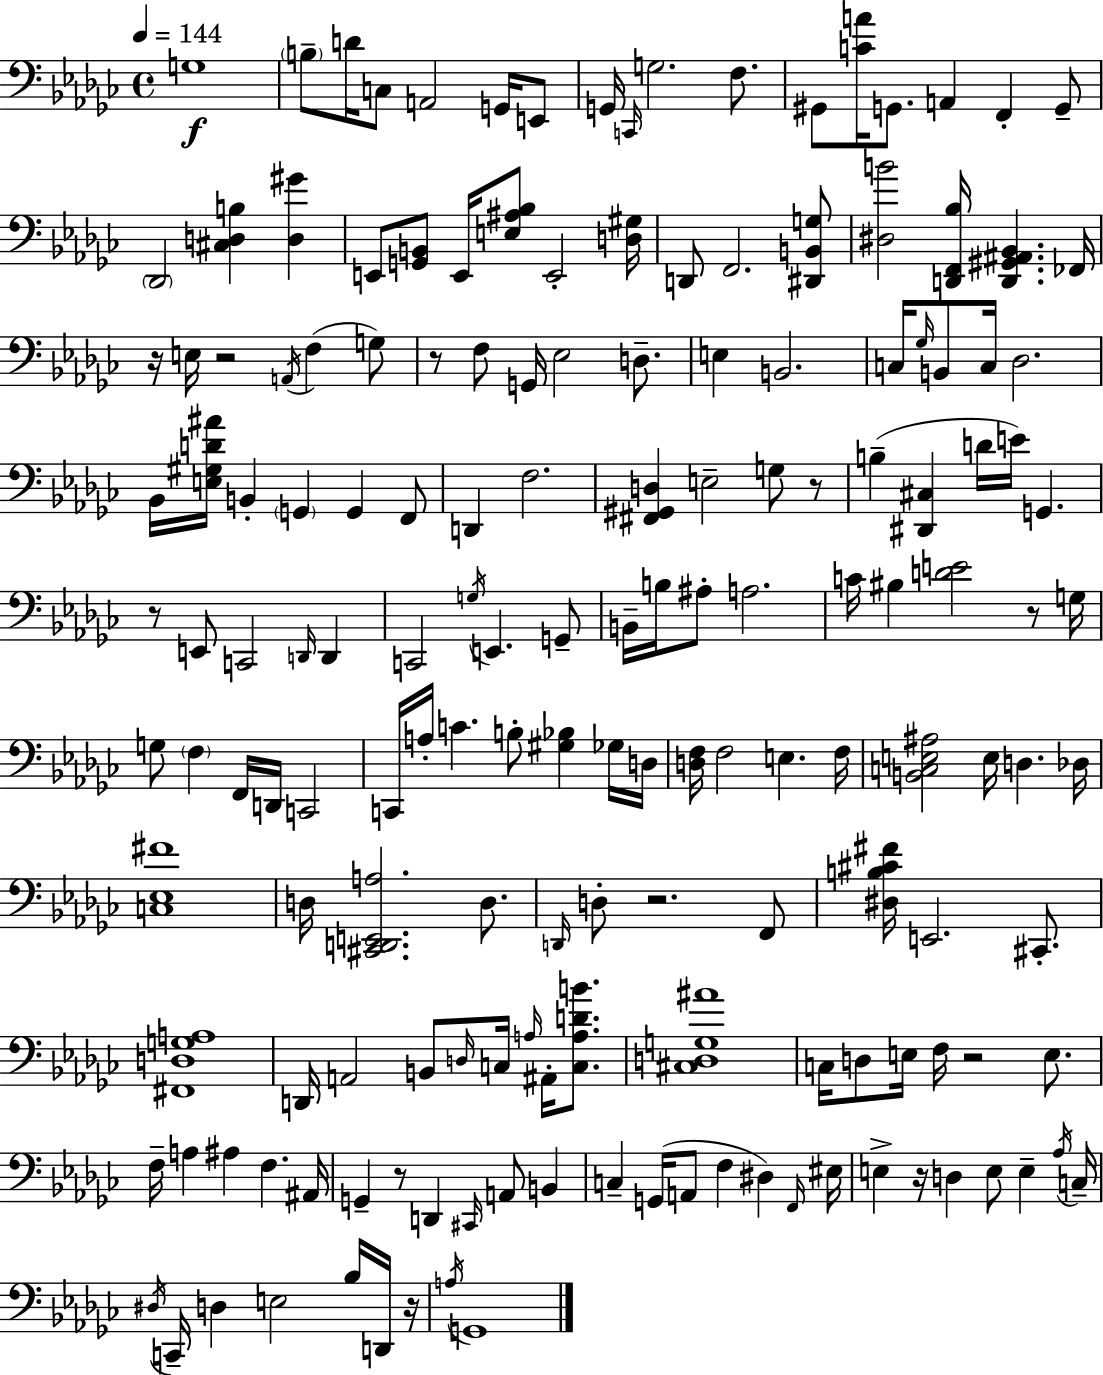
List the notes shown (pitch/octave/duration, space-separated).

G3/w B3/e D4/s C3/e A2/h G2/s E2/e G2/s {C2/s} G3/h. F3/e. G#2/e [C4,A4]/s G2/e. A2/q F2/q G2/e Db2/h [C#3,D3,B3]/q [D3,G#4]/q E2/e [G2,B2]/e E2/s [E3,A#3,Bb3]/e E2/h [D3,G#3]/s D2/e F2/h. [D#2,B2,G3]/e [D#3,B4]/h [D2,F2,Bb3]/s [D2,G#2,A#2,Bb2]/q. Fb2/s R/s E3/s R/h {A2/s} F3/q G3/e R/e F3/e G2/s Eb3/h D3/e. E3/q B2/h. C3/s {Gb3/s} B2/e C3/s Db3/h. Bb2/s [E3,G#3,D4,A#4]/s B2/q G2/q G2/q F2/e D2/q F3/h. [F#2,G#2,D3]/q E3/h G3/e R/e B3/q [D#2,C#3]/q D4/s E4/s G2/q. R/e E2/e C2/h {D2/s} D2/q C2/h {G3/s} E2/q. G2/e B2/s B3/s A#3/e A3/h. C4/s B#3/q [D4,E4]/h R/e G3/s G3/e F3/q F2/s D2/s C2/h C2/s A3/s C4/q. B3/e [G#3,Bb3]/q Gb3/s D3/s [D3,F3]/s F3/h E3/q. F3/s [B2,C3,E3,A#3]/h E3/s D3/q. Db3/s [C3,Eb3,F#4]/w D3/s [C#2,D2,E2,A3]/h. D3/e. {D2/s} D3/e R/h. F2/e [D#3,B3,C#4,F#4]/s E2/h. C#2/e. [F#2,D3,G3,A3]/w D2/s A2/h B2/e {D3/s} C3/s {A3/s} A#2/s [C3,A3,D4,B4]/e. [C#3,D3,G3,A#4]/w C3/s D3/e E3/s F3/s R/h E3/e. F3/s A3/q A#3/q F3/q. A#2/s G2/q R/e D2/q {C#2/s} A2/e B2/q C3/q G2/s A2/e F3/q D#3/q {F2/s} E#3/s E3/q R/s D3/q E3/e E3/q {Ab3/s} C3/s {D#3/s} C2/s D3/q E3/h Bb3/s D2/s R/s {A3/s} G2/w